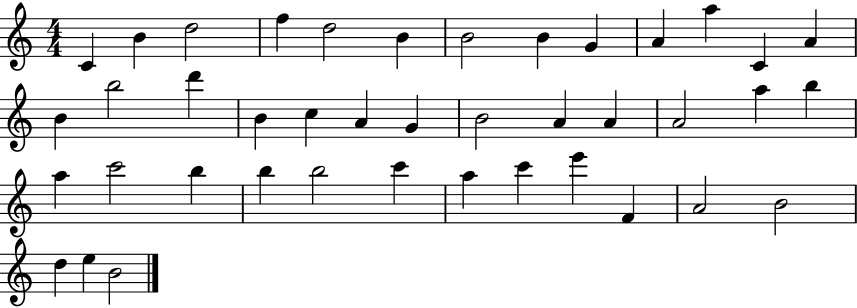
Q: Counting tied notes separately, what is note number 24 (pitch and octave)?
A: A4